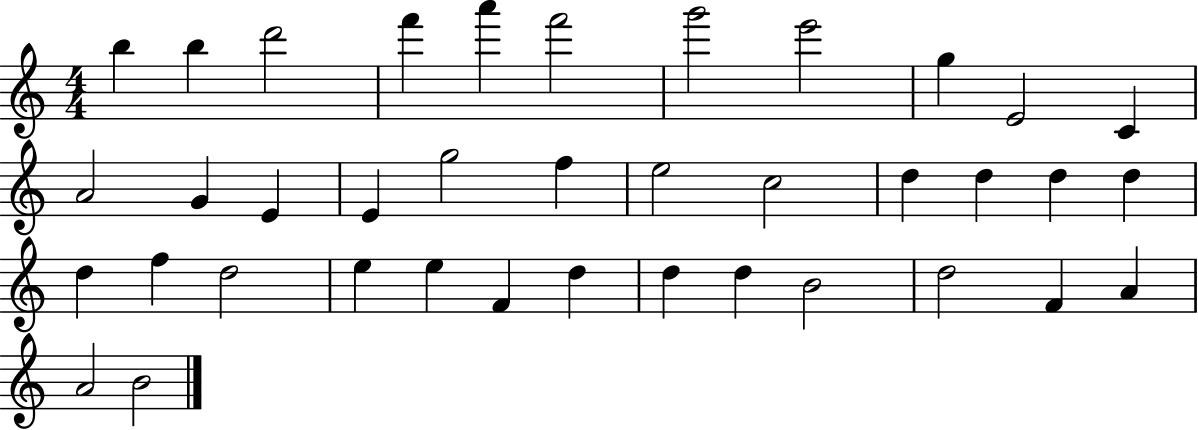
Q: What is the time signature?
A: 4/4